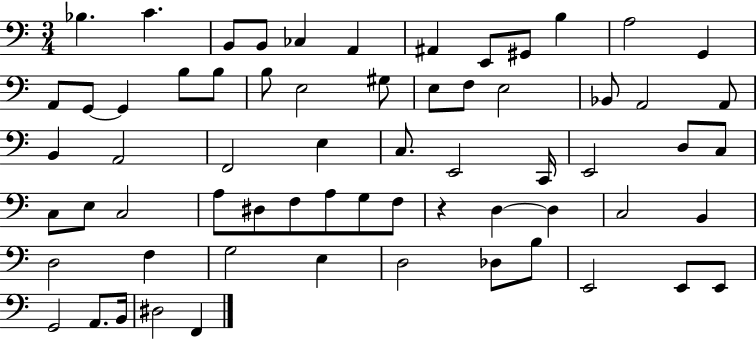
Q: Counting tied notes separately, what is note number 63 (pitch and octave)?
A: D#3